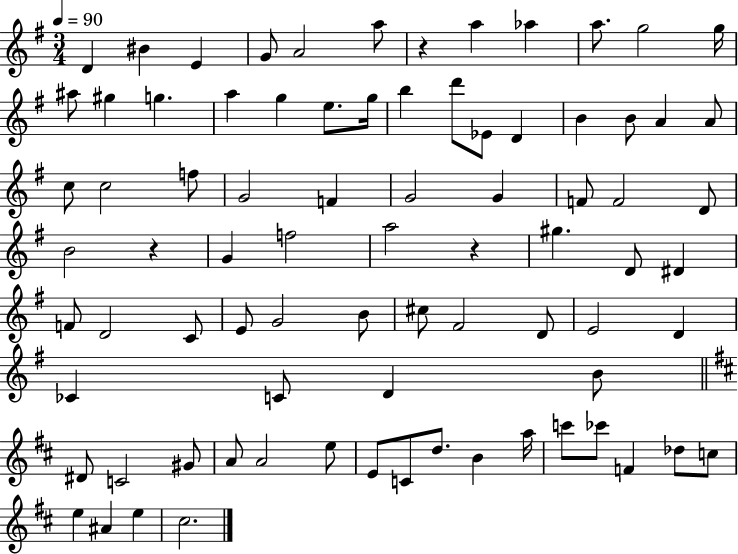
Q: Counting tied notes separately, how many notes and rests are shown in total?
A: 81